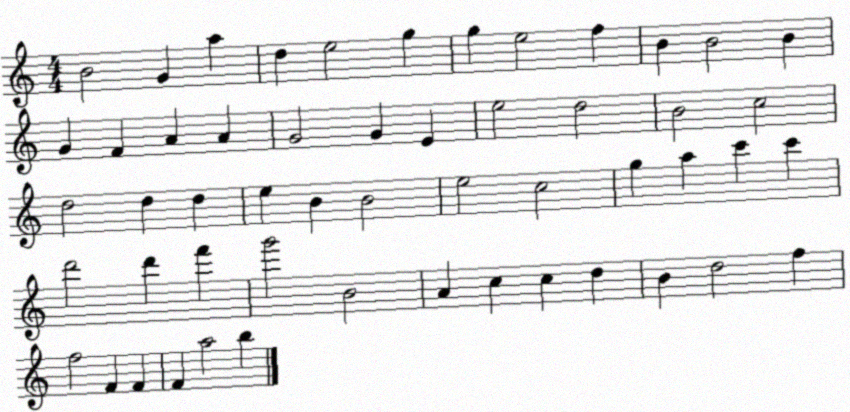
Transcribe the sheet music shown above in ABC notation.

X:1
T:
M:4/4
L:1/8
K:C
B4 G2 a2 | d2 e4 g2 | g2 e4 f2 | B2 B4 B2 |
G2 F2 A2 A2 | G4 G2 E2 | e4 d4 | B4 c4 |
d4 d2 d2 | e2 B2 B4 | e4 c4 | g2 a2 c'2 c'2 |
d'4 d'2 f'2 | g'4 B4 | A2 c2 c2 d2 | B2 d4 f2 |
f4 F2 F2 | F2 a4 b2 |]